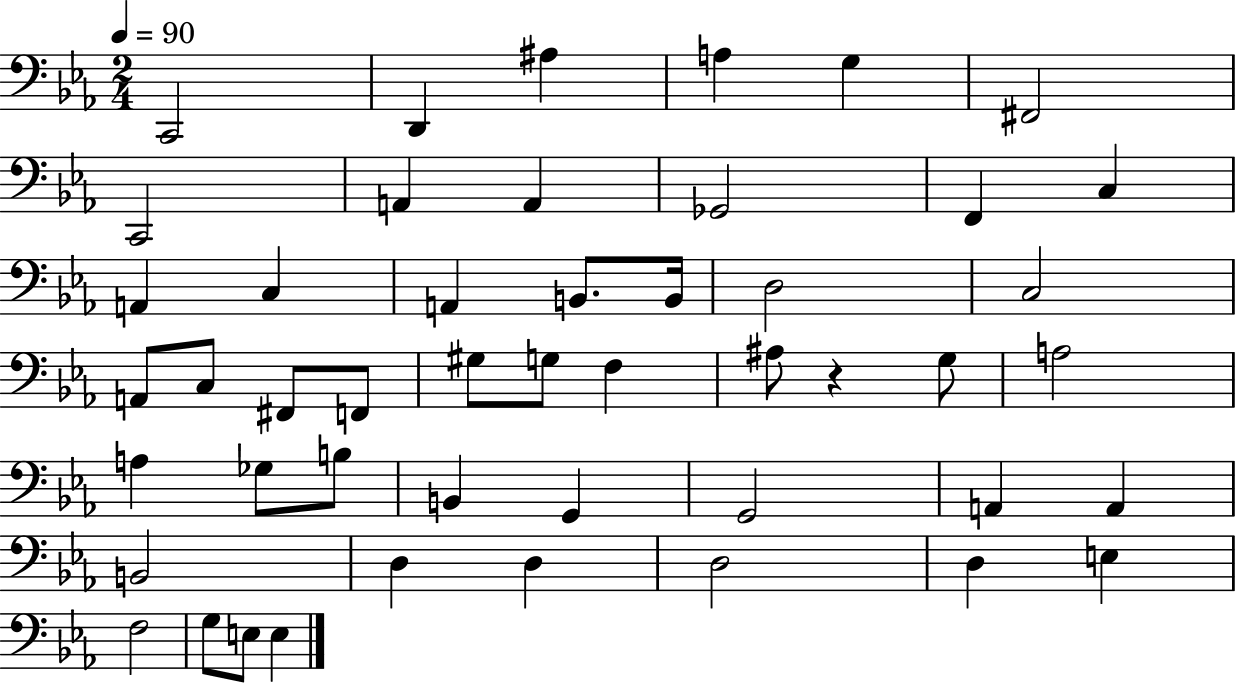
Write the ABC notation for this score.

X:1
T:
M:2/4
L:1/8
Q:1/4=90
K:Eb clef=bass
C,,4 | D,,2 ^A,2 | =A,2 G,2 | ^F,,4 |
C,,4 | =A,,2 =A,,2 | _G,,4 | F,,2 C,2 |
=A,,2 C,2 | =A,,2 =B,,3/2 =B,,/2 | D,4 | C,4 |
=A,, C, ^F,, =F,, | ^G, =G, F,2 | ^A, z2 G, | =A,4 |
=A,2 _G, =B, | =B,,2 G,,2 | G,,4 | =A,,2 =A,,2 |
=B,,4 | D,2 D,2 | D,4 | D,2 =E,2 |
F,4 | G, =E, =E,2 |]